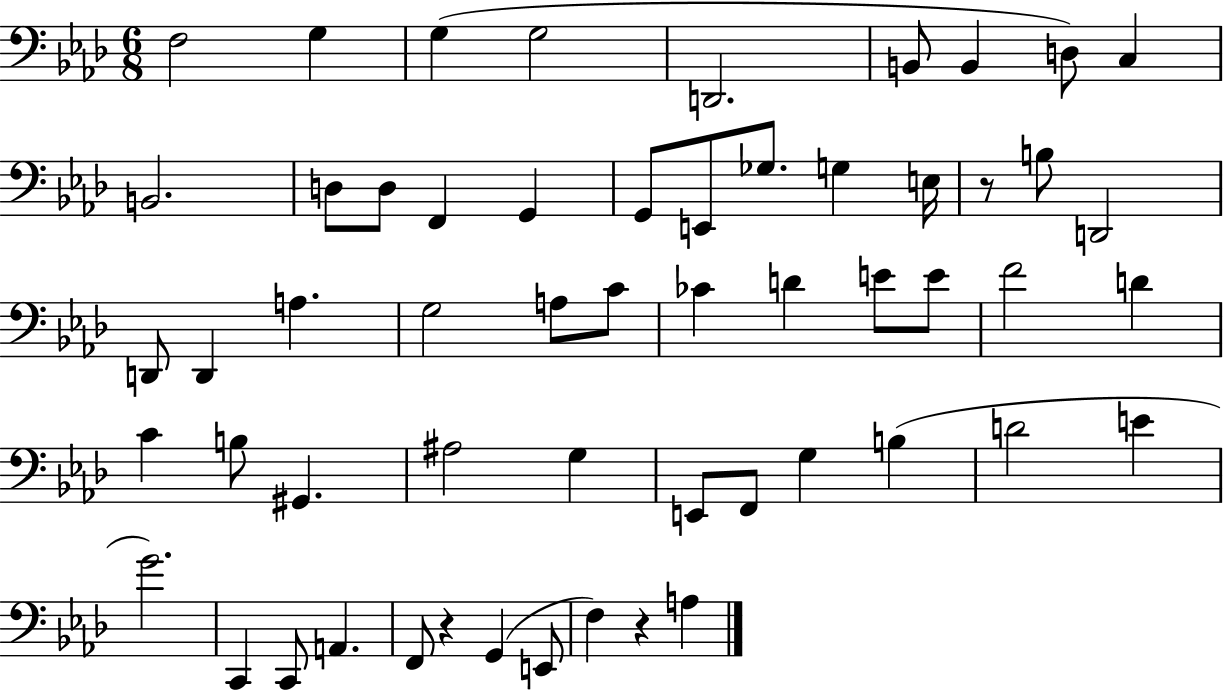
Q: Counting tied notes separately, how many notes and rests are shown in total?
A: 56